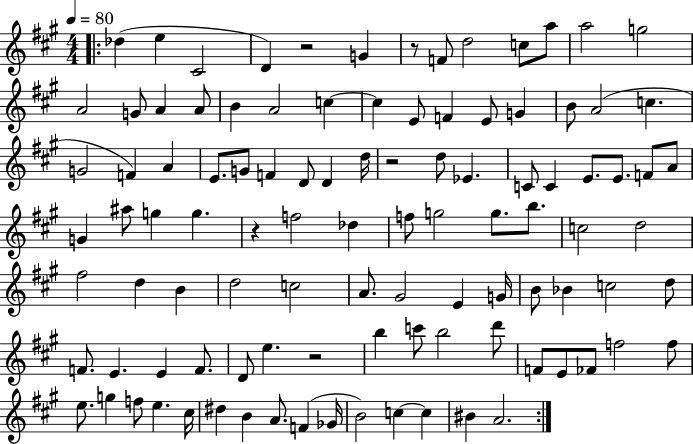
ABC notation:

X:1
T:
M:4/4
L:1/8
Q:1/4=80
K:A
|: (_d2 e2 C4 | D2) z4 =G2 | z =F d4 =c a | a4 =g4 |
A4 =G A2 A | B2 A4 =c2- | =c2 E =F2 E =G2 | B (A4 =c3 |
=G4 =F2) A2 | E3/2 =G =F2 D D2 d/2 | z4 d _E3 | =C =C2 E3/2 E3/2 =F A |
=G2 ^a =g2 =g3 | z2 =f4 _d2 | =f =g4 =g3/2 b3/2 | =c4 d4 |
f4 d2 B2 | d4 =c4 | A3/2 G4 E2 =G/2 | B _B2 =c4 d |
=F3/2 E3 E2 =F3/2 | D e3 z4 | b2 =c' b4 d' | =F E _F =f4 =f |
e3/2 =g2 =f e3 c/2 | ^d2 B2 A3/2 (=F2 _G/2 | B4) =c2- =c2 | ^B2 A6 :|